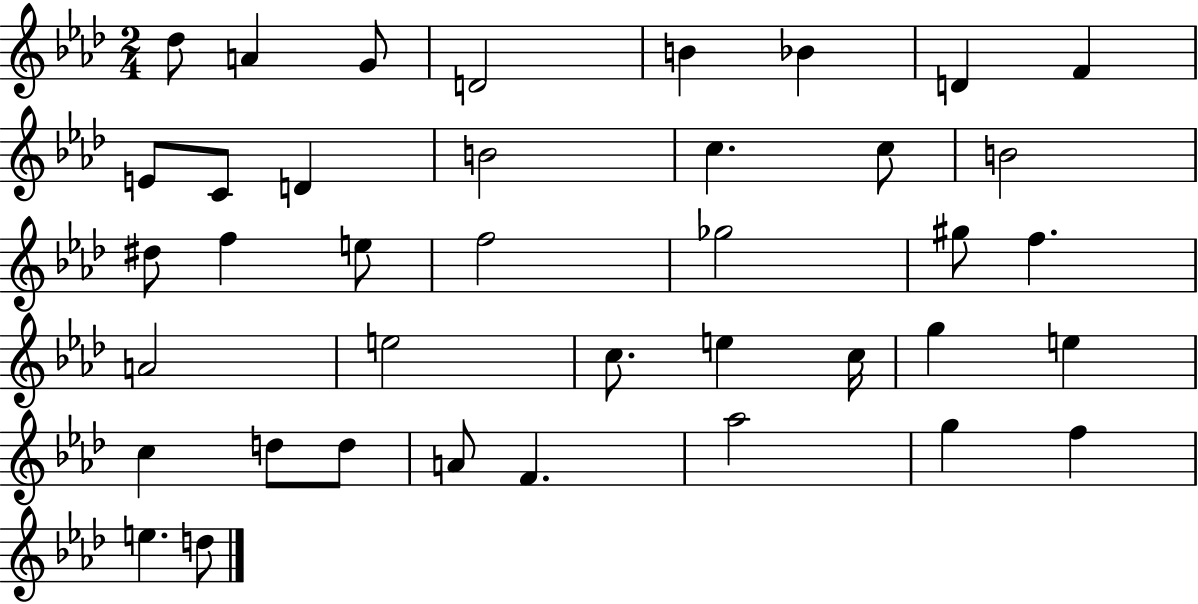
Db5/e A4/q G4/e D4/h B4/q Bb4/q D4/q F4/q E4/e C4/e D4/q B4/h C5/q. C5/e B4/h D#5/e F5/q E5/e F5/h Gb5/h G#5/e F5/q. A4/h E5/h C5/e. E5/q C5/s G5/q E5/q C5/q D5/e D5/e A4/e F4/q. Ab5/h G5/q F5/q E5/q. D5/e